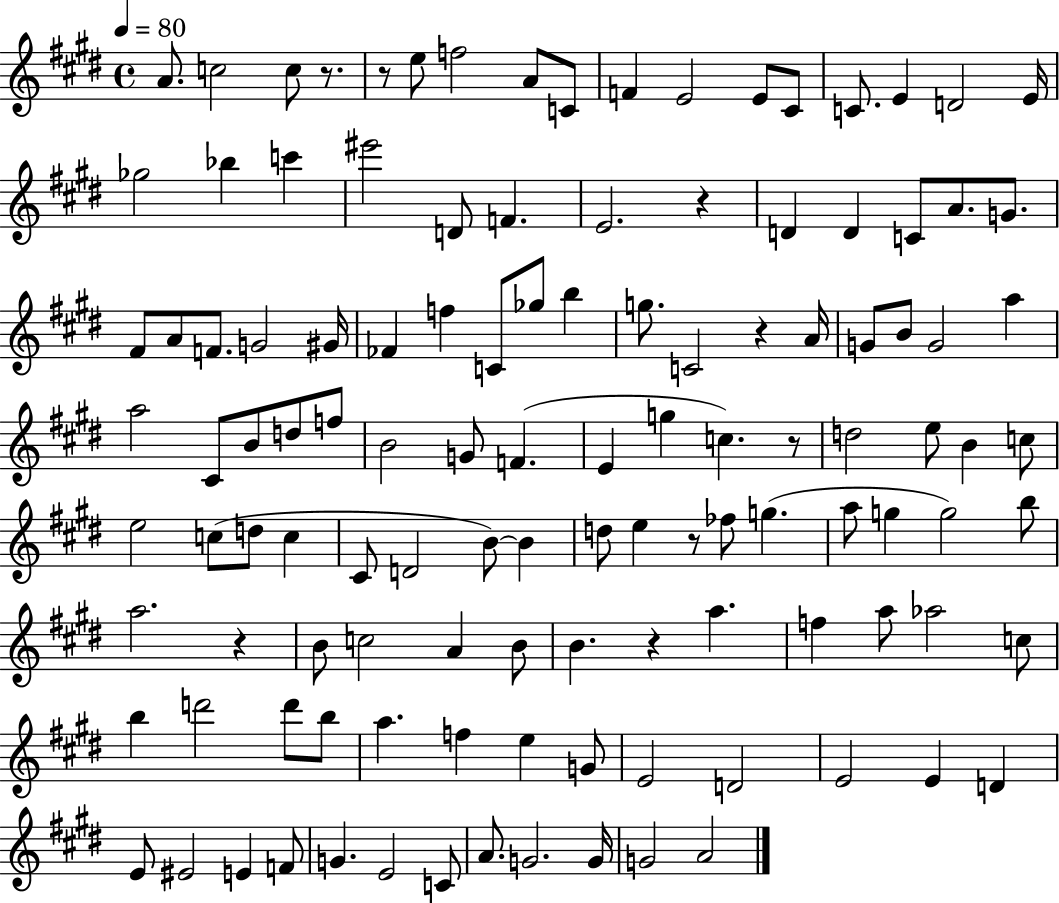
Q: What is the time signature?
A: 4/4